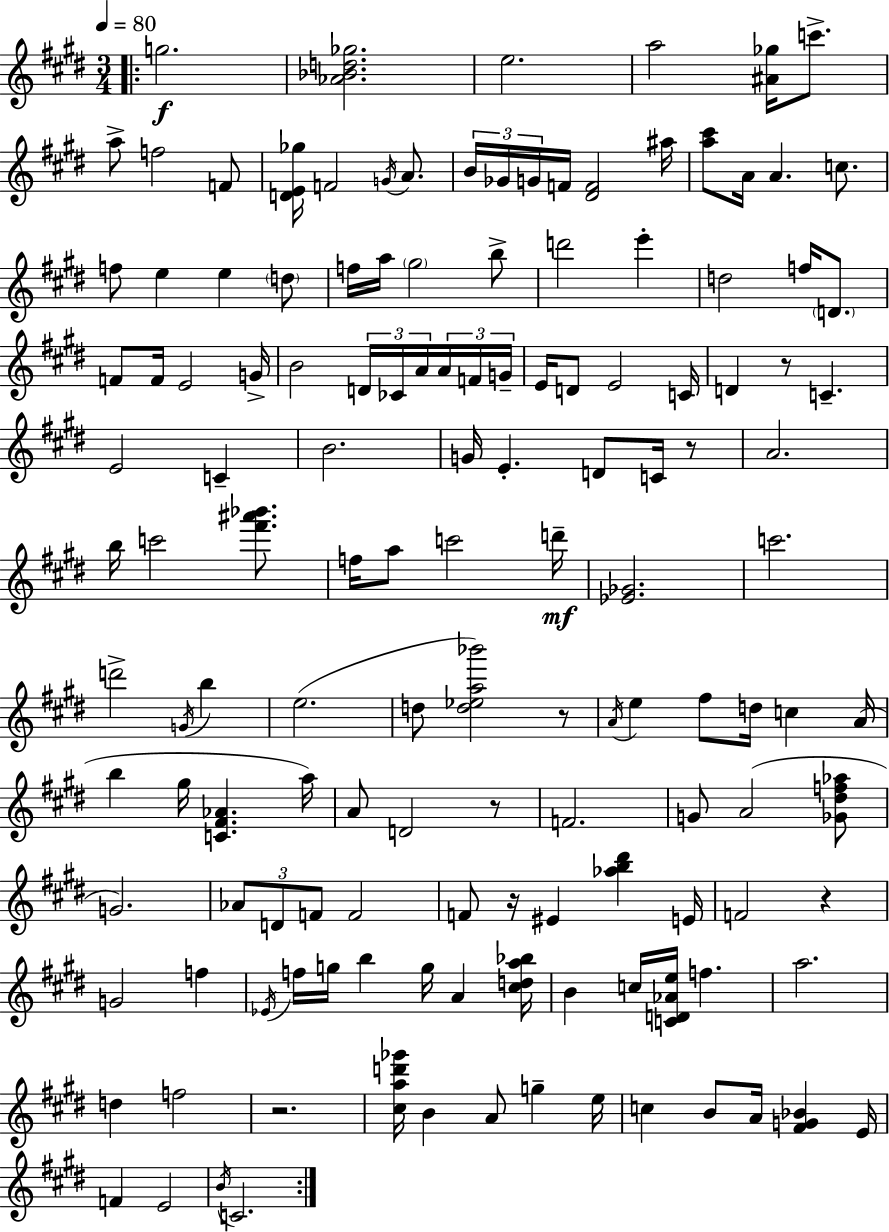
{
  \clef treble
  \numericTimeSignature
  \time 3/4
  \key e \major
  \tempo 4 = 80
  \repeat volta 2 { \bar ".|:" g''2.\f | <aes' bes' d'' ges''>2. | e''2. | a''2 <ais' ges''>16 c'''8.-> | \break a''8-> f''2 f'8 | <d' e' ges''>16 f'2 \acciaccatura { g'16 } a'8. | \tuplet 3/2 { b'16 ges'16 g'16 } f'16 <dis' f'>2 ais''16 | <a'' cis'''>8 a'16 a'4. c''8. | \break f''8 e''4 e''4 \parenthesize d''8 | f''16 a''16 \parenthesize gis''2 b''8-> | d'''2 e'''4-. | d''2 f''16 \parenthesize d'8. | \break f'8 f'16 e'2 g'16-> | b'2 \tuplet 3/2 { d'16 ces'16 a'16 } \tuplet 3/2 { a'16 f'16 g'16-- } | e'16 d'8 e'2 c'16 | d'4 r8 c'4.-- | \break e'2 c'4-- | b'2. | g'16 e'4.-. d'8 c'16 r8 | a'2. | \break b''16 c'''2 <fis''' ais''' bes'''>8. | f''16 a''8 c'''2 d'''16--\mf | <ees' ges'>2. | c'''2. | \break d'''2-> \acciaccatura { g'16 } b''4 | e''2.( | d''8 <d'' ees'' a'' bes'''>2) r8 | \acciaccatura { a'16 } e''4 fis''8 d''16 c''4 a'16( | \break b''4 gis''16 <c' fis' aes'>4. a''16) | a'8 d'2 r8 | f'2. | g'8 a'2( <ges' dis'' f'' aes''>8 | \break g'2.) | \tuplet 3/2 { aes'8 d'8 f'8 } f'2 | f'8 r16 eis'4 <aes'' b'' dis'''>4 e'16 | f'2 r4 | \break g'2 f''4 | \acciaccatura { ees'16 } f''16 g''16 b''4 g''16 a'4 <cis'' d'' a'' bes''>16 | b'4 c''16 <c' d' aes' e''>16 f''4. | a''2. | \break d''4 f''2 | r2. | <cis'' a'' d''' ges'''>16 b'4 a'8 g''4-- e''16 | c''4 b'8 a'16 <fis' g' bes'>4 e'16 | \break f'4 e'2 | \acciaccatura { b'16 } c'2. | }
}